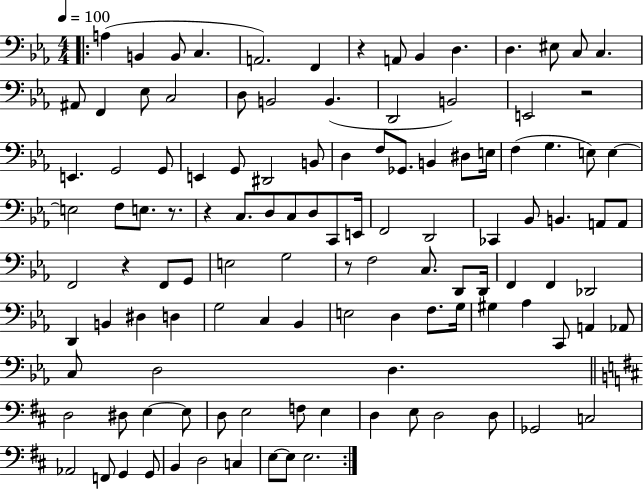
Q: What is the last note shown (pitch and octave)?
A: E3